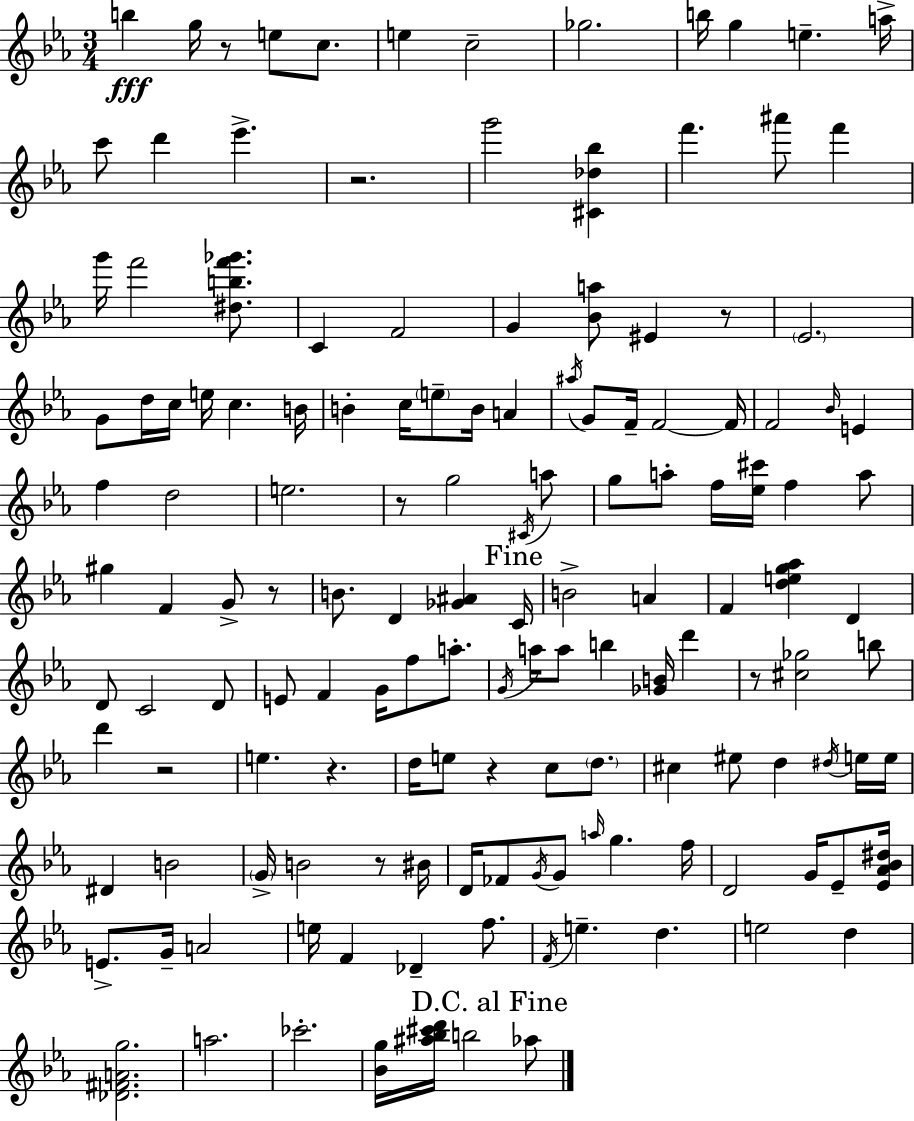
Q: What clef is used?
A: treble